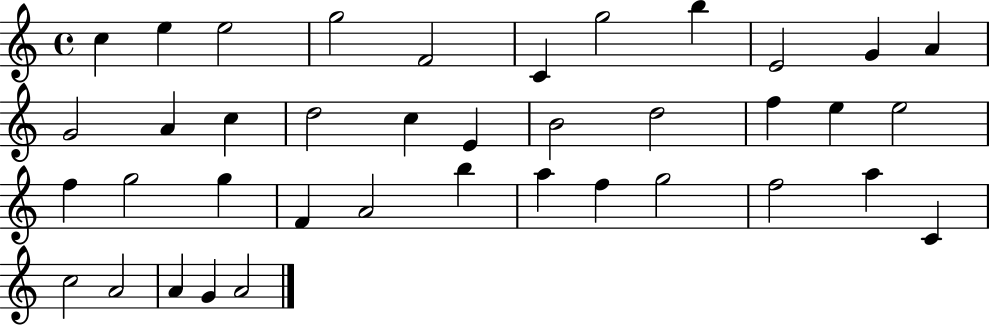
{
  \clef treble
  \time 4/4
  \defaultTimeSignature
  \key c \major
  c''4 e''4 e''2 | g''2 f'2 | c'4 g''2 b''4 | e'2 g'4 a'4 | \break g'2 a'4 c''4 | d''2 c''4 e'4 | b'2 d''2 | f''4 e''4 e''2 | \break f''4 g''2 g''4 | f'4 a'2 b''4 | a''4 f''4 g''2 | f''2 a''4 c'4 | \break c''2 a'2 | a'4 g'4 a'2 | \bar "|."
}